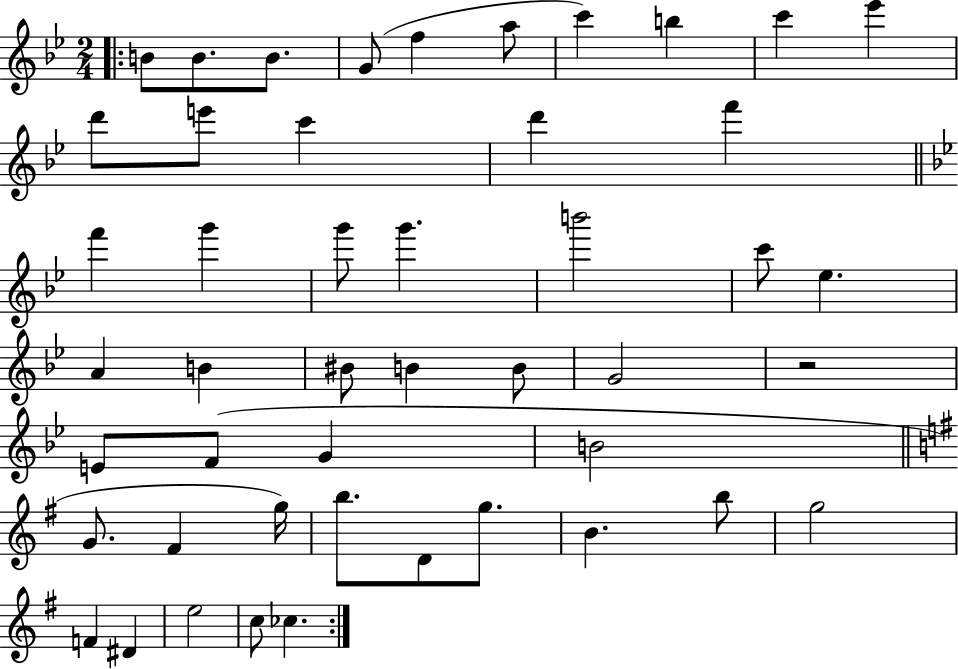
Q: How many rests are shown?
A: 1